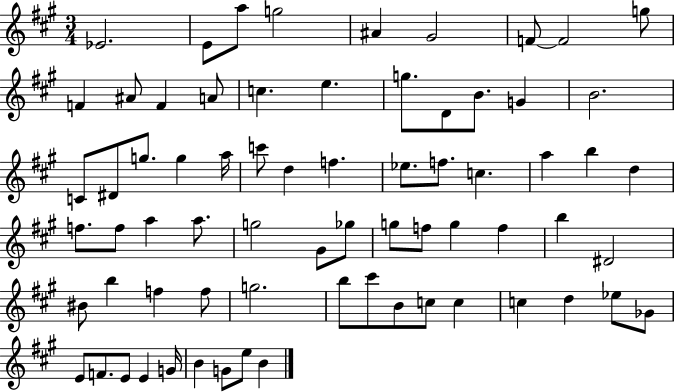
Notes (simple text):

Eb4/h. E4/e A5/e G5/h A#4/q G#4/h F4/e F4/h G5/e F4/q A#4/e F4/q A4/e C5/q. E5/q. G5/e. D4/e B4/e. G4/q B4/h. C4/e D#4/e G5/e. G5/q A5/s C6/e D5/q F5/q. Eb5/e. F5/e. C5/q. A5/q B5/q D5/q F5/e. F5/e A5/q A5/e. G5/h G#4/e Gb5/e G5/e F5/e G5/q F5/q B5/q D#4/h B#4/e B5/q F5/q F5/e G5/h. B5/e C#6/e B4/e C5/e C5/q C5/q D5/q Eb5/e Gb4/e E4/e F4/e. E4/e E4/q G4/s B4/q G4/e E5/e B4/q